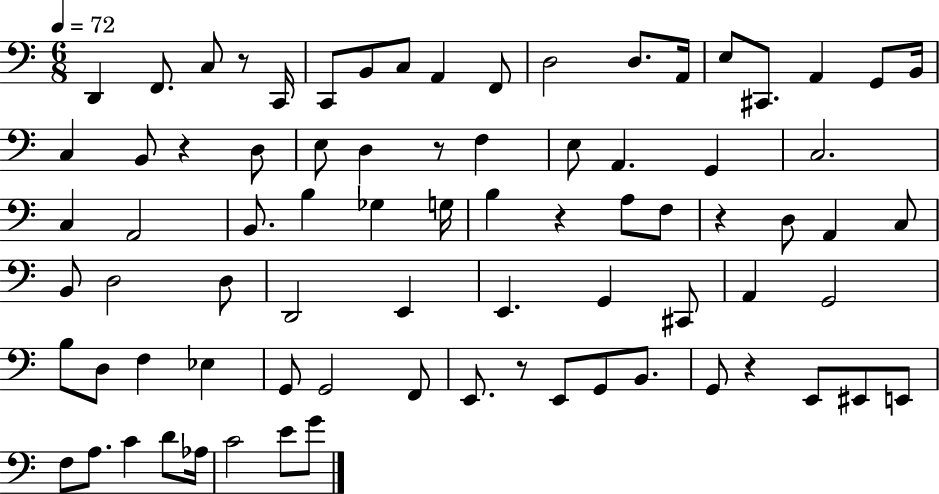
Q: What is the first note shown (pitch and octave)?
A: D2